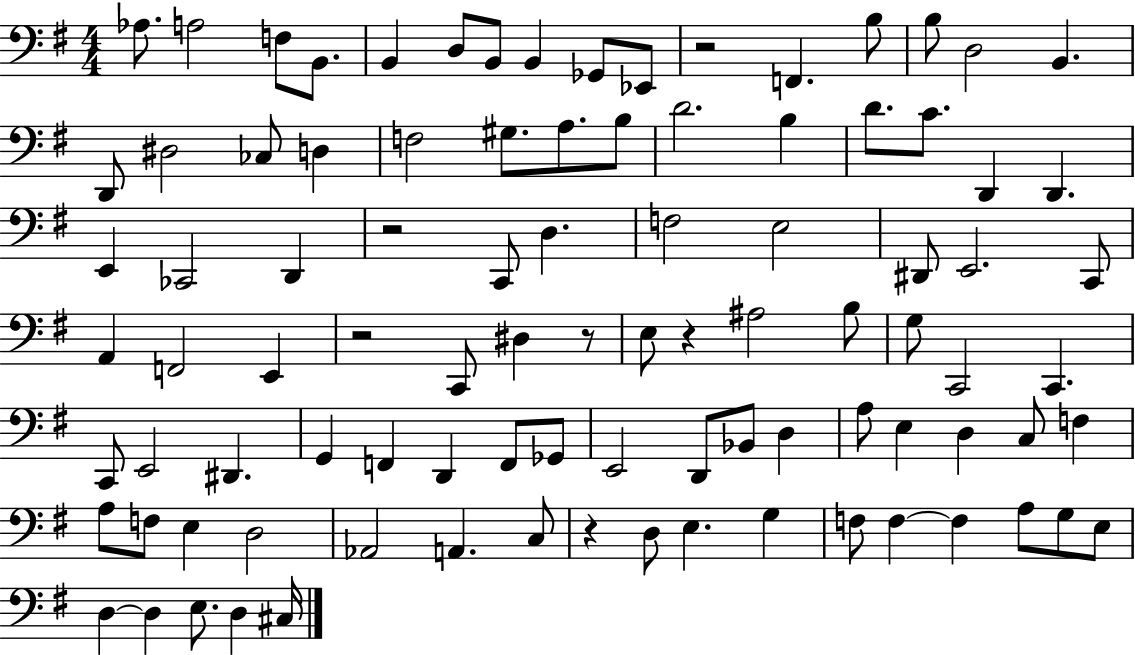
{
  \clef bass
  \numericTimeSignature
  \time 4/4
  \key g \major
  aes8. a2 f8 b,8. | b,4 d8 b,8 b,4 ges,8 ees,8 | r2 f,4. b8 | b8 d2 b,4. | \break d,8 dis2 ces8 d4 | f2 gis8. a8. b8 | d'2. b4 | d'8. c'8. d,4 d,4. | \break e,4 ces,2 d,4 | r2 c,8 d4. | f2 e2 | dis,8 e,2. c,8 | \break a,4 f,2 e,4 | r2 c,8 dis4 r8 | e8 r4 ais2 b8 | g8 c,2 c,4. | \break c,8 e,2 dis,4. | g,4 f,4 d,4 f,8 ges,8 | e,2 d,8 bes,8 d4 | a8 e4 d4 c8 f4 | \break a8 f8 e4 d2 | aes,2 a,4. c8 | r4 d8 e4. g4 | f8 f4~ f4 a8 g8 e8 | \break d4~ d4 e8. d4 cis16 | \bar "|."
}